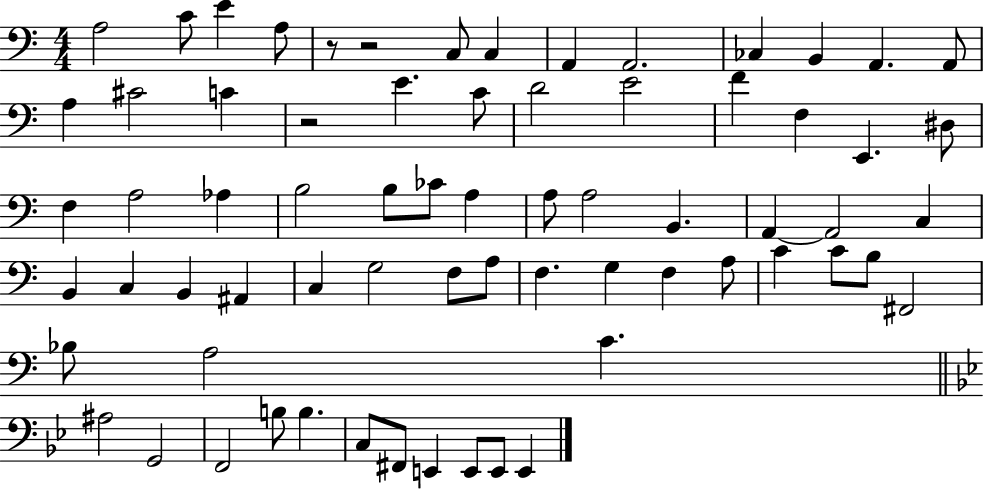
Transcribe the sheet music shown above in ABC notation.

X:1
T:
M:4/4
L:1/8
K:C clef=bass
A,4 C E2 A, | z z4 C, C,2 | A,,2 A,,6 | _C,2 B,,2 A,,3 A,, |
A,2 ^C4 =C2 | z4 E3 C | D4 E4 | F2 F,2 E,,3 ^D, |
F,2 A,4 _A,2 | B,4 B, _C A,2 | A, A,4 B,,3 | A,,2- A,,4 C,2 |
B,,2 C,2 B,,2 ^A,,2 | C,2 G,4 F, A, | F,3 G,2 F,2 A, | C2 C B, ^F,,4 |
_B, A,4 C3 ||
K:Gm clef=bass
^A,4 G,,4 | F,,4 =B, =B,3 | C, ^F,, =E,,2 =E,, =E,, =E,,2 |]